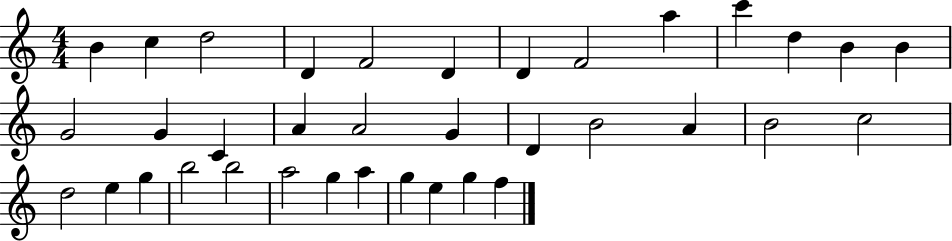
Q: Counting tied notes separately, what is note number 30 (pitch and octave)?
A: A5